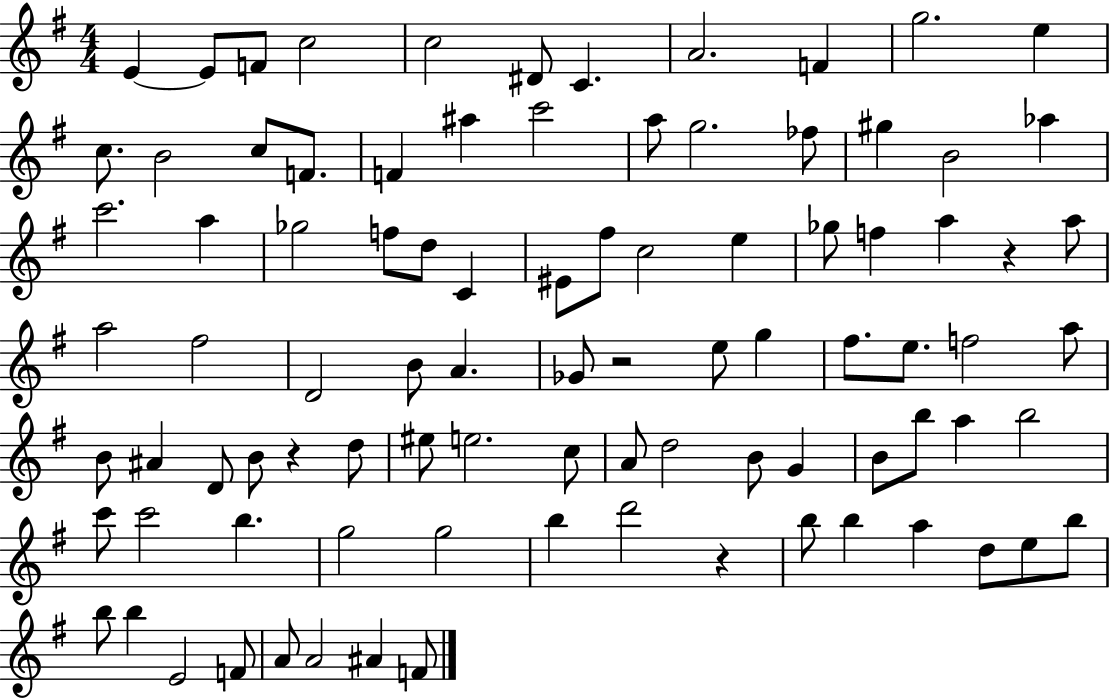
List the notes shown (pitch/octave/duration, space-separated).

E4/q E4/e F4/e C5/h C5/h D#4/e C4/q. A4/h. F4/q G5/h. E5/q C5/e. B4/h C5/e F4/e. F4/q A#5/q C6/h A5/e G5/h. Fb5/e G#5/q B4/h Ab5/q C6/h. A5/q Gb5/h F5/e D5/e C4/q E#4/e F#5/e C5/h E5/q Gb5/e F5/q A5/q R/q A5/e A5/h F#5/h D4/h B4/e A4/q. Gb4/e R/h E5/e G5/q F#5/e. E5/e. F5/h A5/e B4/e A#4/q D4/e B4/e R/q D5/e E#5/e E5/h. C5/e A4/e D5/h B4/e G4/q B4/e B5/e A5/q B5/h C6/e C6/h B5/q. G5/h G5/h B5/q D6/h R/q B5/e B5/q A5/q D5/e E5/e B5/e B5/e B5/q E4/h F4/e A4/e A4/h A#4/q F4/e